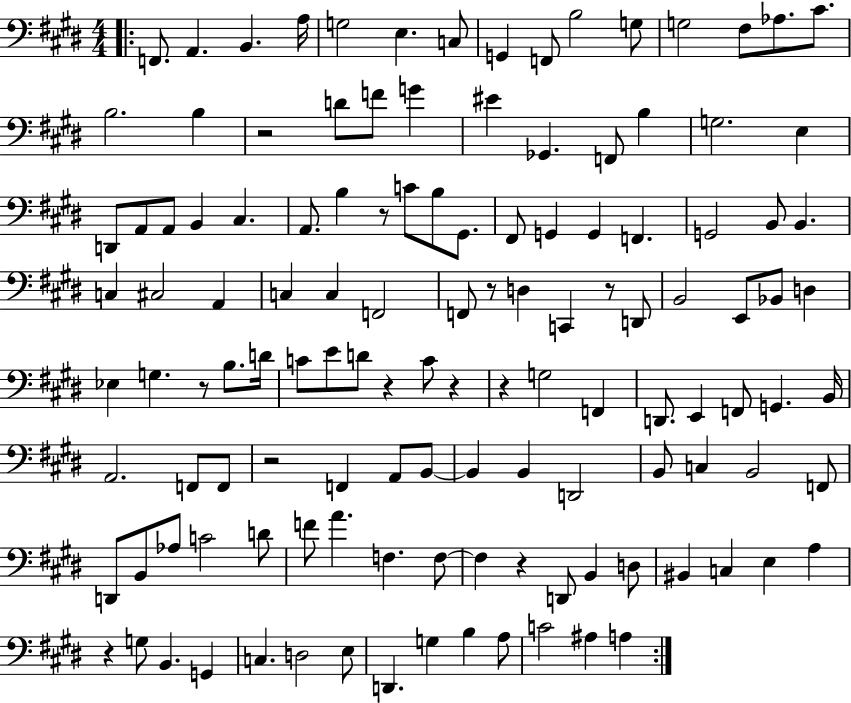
X:1
T:
M:4/4
L:1/8
K:E clef=bass
|: =F,,3/2 A,,3 B,,3 A,/2 | =G,4 E,3 =C, | =G,,2 =F,, B,4 =G, | =G,4 F, _A,3/2 C3/2 |
B,6 B,2 | z4 =D =F =G2 | ^E2 _G,,3 =F,, B,2 | =G,6 E,2 |
=D,, A,, A,, B,,2 C,3 | A,,3/2 B,2 z =C B, G,,3/2 | F,, =G,,2 =G,,2 =F,,3 | =G,,4 B,, B,,3 |
=C,2 ^C,4 A,,2 | =C,2 =C,2 =F,,4 | =F,, z =D,2 =C,,2 z =D,, | B,,4 E,, _B,, =D,2 |
_E,2 =G,3 z B,3/2 =D/2 | =C E =D z2 =C z2 | z2 =G,4 =F,,2 | =D,,3/2 E,,2 =F,, =G,,3 B,,/2 |
A,,6 =F,, =F,, | z4 =F,,2 A,, B,,- | B,,2 B,,2 =D,,4 | B,, =C,2 B,,4 =F,, |
=D,, B,, _A, =C4 =D | =F A3 =F,3 =F,- | =F,2 z2 =D,, B,,2 =D, | ^B,,2 =C,2 E,2 A,2 |
z2 =G, B,,3 =G,,2 | =C,3 =D,4 E, | =D,,3 =G,2 B,2 A, | =C4 ^A,2 =A,2 :|